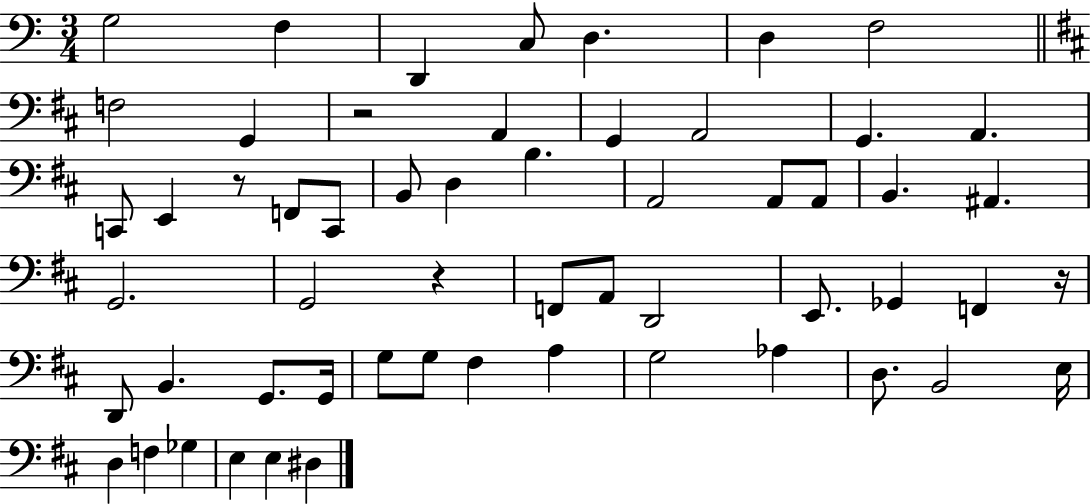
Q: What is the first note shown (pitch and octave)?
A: G3